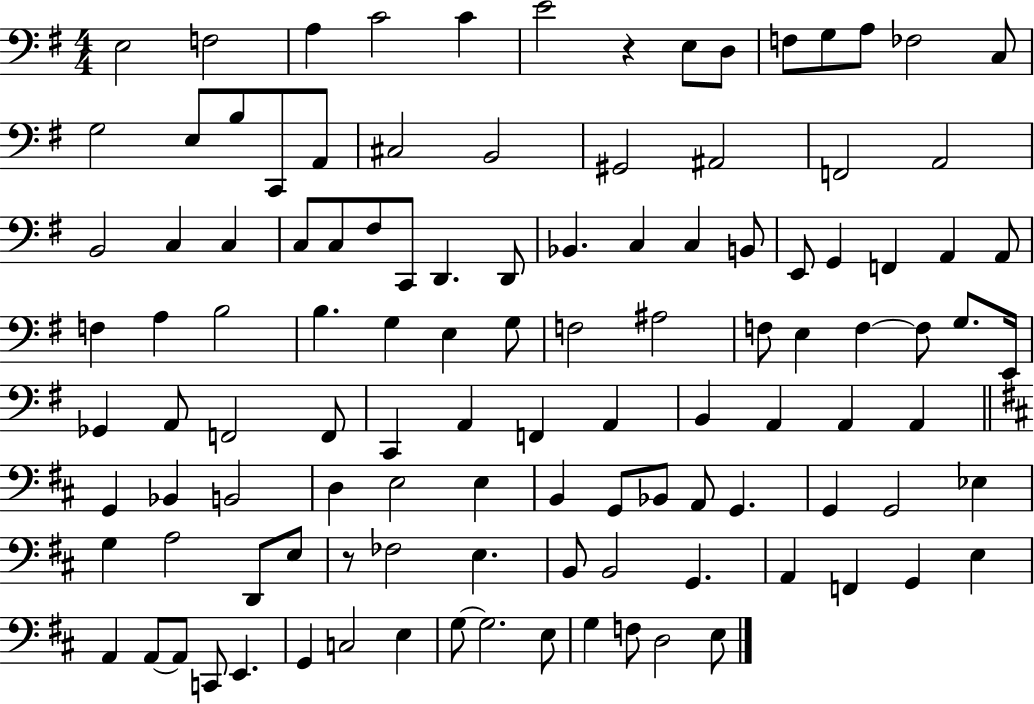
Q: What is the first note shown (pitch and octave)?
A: E3